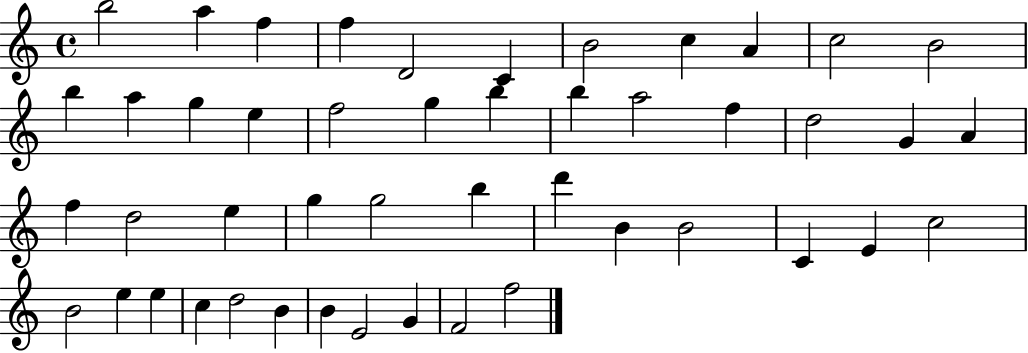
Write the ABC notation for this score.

X:1
T:
M:C
L:1/8
K:C
b4 a2 f2 | f2 D4 C2 | B4 c2 A2 | c4 B4 |
b2 a2 g2 e2 | f4 g2 b2 | b2 a4 f2 | d4 G2 A2 |
f2 d4 e2 | g2 g4 b2 | d'2 B2 B4 | C2 E2 c4 |
B4 e2 e2 | c2 d4 B2 | B2 E4 G2 | F4 f4 |]